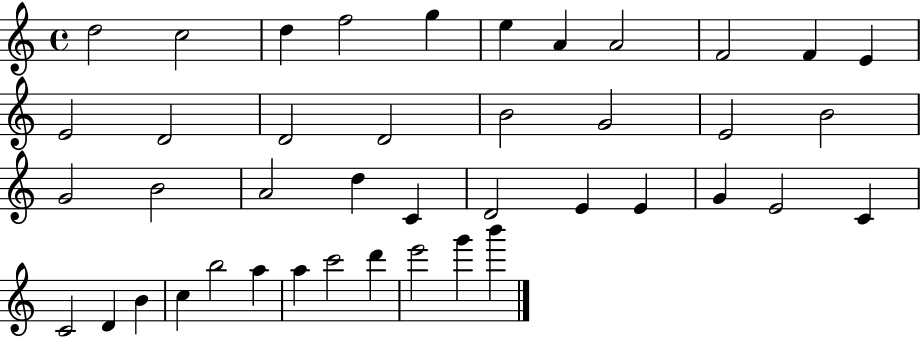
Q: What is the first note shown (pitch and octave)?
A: D5